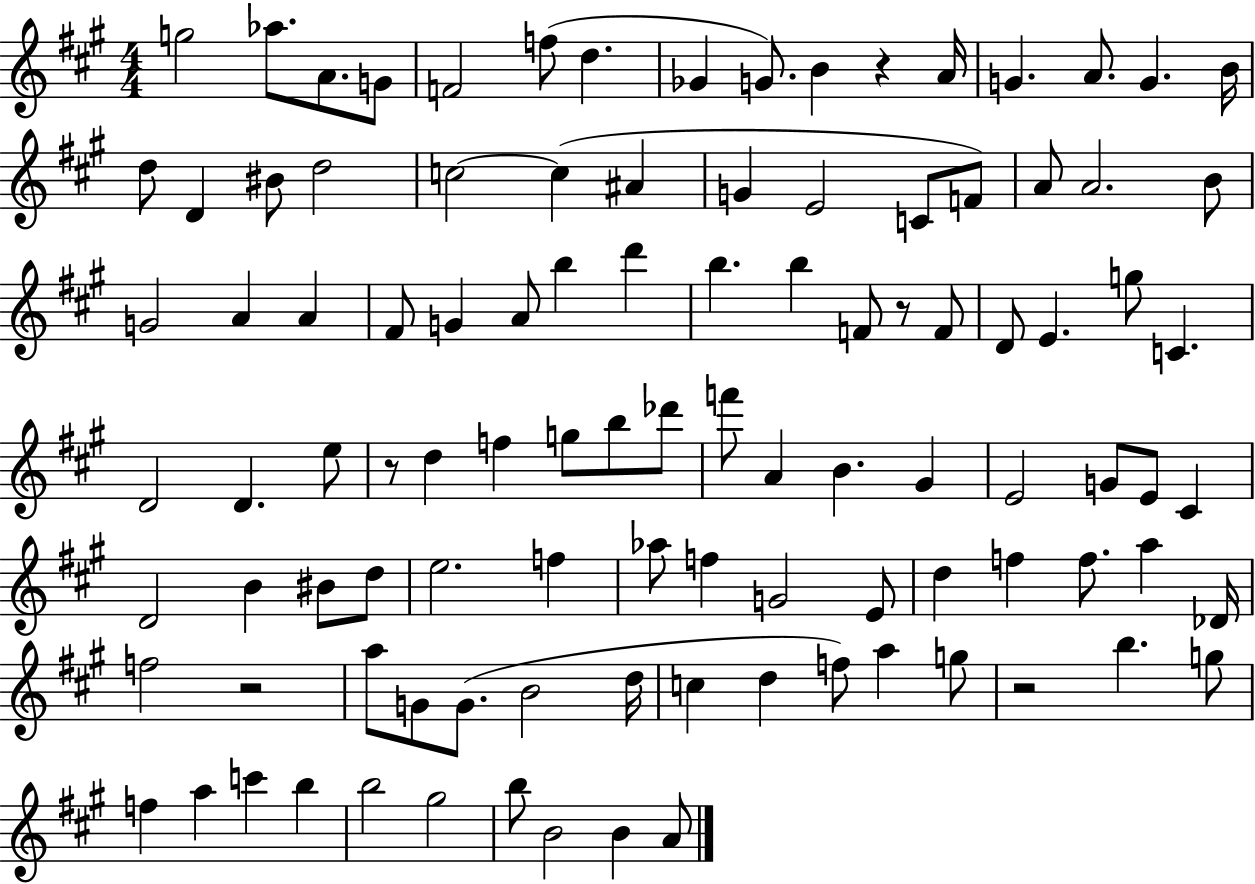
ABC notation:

X:1
T:
M:4/4
L:1/8
K:A
=g4 _a3/2 =A3/2 =G | =F4 (=f d3 | _G2 =G3/2) B2 z2 A/2 | =G3 A3/2 =G3 B/2 |
d D2 ^B d4 | =c4- (=c2 ^A2 | =G2 E4 =C =F) | A A6 B |
=G4 A2 A2 | F =G2 A b2 d'2 | b3 b2 =F z =F | D E3 =g =C3 |
D4 D3 e | z d2 =f2 =g b _d' | =f' A2 B3 G2 | E4 =G E C2 |
D4 B2 ^B d | e6 =f2 | _a =f2 =G4 E | d2 =f2 =f3/2 a2 _D/2 |
=f4 z4 | a =G (=G3/2 B4 d/2 | =c2 d2 =f) a2 =g | z4 b3 =g |
=f2 a2 =c'2 b2 | b4 g4 | b B4 B2 A |]